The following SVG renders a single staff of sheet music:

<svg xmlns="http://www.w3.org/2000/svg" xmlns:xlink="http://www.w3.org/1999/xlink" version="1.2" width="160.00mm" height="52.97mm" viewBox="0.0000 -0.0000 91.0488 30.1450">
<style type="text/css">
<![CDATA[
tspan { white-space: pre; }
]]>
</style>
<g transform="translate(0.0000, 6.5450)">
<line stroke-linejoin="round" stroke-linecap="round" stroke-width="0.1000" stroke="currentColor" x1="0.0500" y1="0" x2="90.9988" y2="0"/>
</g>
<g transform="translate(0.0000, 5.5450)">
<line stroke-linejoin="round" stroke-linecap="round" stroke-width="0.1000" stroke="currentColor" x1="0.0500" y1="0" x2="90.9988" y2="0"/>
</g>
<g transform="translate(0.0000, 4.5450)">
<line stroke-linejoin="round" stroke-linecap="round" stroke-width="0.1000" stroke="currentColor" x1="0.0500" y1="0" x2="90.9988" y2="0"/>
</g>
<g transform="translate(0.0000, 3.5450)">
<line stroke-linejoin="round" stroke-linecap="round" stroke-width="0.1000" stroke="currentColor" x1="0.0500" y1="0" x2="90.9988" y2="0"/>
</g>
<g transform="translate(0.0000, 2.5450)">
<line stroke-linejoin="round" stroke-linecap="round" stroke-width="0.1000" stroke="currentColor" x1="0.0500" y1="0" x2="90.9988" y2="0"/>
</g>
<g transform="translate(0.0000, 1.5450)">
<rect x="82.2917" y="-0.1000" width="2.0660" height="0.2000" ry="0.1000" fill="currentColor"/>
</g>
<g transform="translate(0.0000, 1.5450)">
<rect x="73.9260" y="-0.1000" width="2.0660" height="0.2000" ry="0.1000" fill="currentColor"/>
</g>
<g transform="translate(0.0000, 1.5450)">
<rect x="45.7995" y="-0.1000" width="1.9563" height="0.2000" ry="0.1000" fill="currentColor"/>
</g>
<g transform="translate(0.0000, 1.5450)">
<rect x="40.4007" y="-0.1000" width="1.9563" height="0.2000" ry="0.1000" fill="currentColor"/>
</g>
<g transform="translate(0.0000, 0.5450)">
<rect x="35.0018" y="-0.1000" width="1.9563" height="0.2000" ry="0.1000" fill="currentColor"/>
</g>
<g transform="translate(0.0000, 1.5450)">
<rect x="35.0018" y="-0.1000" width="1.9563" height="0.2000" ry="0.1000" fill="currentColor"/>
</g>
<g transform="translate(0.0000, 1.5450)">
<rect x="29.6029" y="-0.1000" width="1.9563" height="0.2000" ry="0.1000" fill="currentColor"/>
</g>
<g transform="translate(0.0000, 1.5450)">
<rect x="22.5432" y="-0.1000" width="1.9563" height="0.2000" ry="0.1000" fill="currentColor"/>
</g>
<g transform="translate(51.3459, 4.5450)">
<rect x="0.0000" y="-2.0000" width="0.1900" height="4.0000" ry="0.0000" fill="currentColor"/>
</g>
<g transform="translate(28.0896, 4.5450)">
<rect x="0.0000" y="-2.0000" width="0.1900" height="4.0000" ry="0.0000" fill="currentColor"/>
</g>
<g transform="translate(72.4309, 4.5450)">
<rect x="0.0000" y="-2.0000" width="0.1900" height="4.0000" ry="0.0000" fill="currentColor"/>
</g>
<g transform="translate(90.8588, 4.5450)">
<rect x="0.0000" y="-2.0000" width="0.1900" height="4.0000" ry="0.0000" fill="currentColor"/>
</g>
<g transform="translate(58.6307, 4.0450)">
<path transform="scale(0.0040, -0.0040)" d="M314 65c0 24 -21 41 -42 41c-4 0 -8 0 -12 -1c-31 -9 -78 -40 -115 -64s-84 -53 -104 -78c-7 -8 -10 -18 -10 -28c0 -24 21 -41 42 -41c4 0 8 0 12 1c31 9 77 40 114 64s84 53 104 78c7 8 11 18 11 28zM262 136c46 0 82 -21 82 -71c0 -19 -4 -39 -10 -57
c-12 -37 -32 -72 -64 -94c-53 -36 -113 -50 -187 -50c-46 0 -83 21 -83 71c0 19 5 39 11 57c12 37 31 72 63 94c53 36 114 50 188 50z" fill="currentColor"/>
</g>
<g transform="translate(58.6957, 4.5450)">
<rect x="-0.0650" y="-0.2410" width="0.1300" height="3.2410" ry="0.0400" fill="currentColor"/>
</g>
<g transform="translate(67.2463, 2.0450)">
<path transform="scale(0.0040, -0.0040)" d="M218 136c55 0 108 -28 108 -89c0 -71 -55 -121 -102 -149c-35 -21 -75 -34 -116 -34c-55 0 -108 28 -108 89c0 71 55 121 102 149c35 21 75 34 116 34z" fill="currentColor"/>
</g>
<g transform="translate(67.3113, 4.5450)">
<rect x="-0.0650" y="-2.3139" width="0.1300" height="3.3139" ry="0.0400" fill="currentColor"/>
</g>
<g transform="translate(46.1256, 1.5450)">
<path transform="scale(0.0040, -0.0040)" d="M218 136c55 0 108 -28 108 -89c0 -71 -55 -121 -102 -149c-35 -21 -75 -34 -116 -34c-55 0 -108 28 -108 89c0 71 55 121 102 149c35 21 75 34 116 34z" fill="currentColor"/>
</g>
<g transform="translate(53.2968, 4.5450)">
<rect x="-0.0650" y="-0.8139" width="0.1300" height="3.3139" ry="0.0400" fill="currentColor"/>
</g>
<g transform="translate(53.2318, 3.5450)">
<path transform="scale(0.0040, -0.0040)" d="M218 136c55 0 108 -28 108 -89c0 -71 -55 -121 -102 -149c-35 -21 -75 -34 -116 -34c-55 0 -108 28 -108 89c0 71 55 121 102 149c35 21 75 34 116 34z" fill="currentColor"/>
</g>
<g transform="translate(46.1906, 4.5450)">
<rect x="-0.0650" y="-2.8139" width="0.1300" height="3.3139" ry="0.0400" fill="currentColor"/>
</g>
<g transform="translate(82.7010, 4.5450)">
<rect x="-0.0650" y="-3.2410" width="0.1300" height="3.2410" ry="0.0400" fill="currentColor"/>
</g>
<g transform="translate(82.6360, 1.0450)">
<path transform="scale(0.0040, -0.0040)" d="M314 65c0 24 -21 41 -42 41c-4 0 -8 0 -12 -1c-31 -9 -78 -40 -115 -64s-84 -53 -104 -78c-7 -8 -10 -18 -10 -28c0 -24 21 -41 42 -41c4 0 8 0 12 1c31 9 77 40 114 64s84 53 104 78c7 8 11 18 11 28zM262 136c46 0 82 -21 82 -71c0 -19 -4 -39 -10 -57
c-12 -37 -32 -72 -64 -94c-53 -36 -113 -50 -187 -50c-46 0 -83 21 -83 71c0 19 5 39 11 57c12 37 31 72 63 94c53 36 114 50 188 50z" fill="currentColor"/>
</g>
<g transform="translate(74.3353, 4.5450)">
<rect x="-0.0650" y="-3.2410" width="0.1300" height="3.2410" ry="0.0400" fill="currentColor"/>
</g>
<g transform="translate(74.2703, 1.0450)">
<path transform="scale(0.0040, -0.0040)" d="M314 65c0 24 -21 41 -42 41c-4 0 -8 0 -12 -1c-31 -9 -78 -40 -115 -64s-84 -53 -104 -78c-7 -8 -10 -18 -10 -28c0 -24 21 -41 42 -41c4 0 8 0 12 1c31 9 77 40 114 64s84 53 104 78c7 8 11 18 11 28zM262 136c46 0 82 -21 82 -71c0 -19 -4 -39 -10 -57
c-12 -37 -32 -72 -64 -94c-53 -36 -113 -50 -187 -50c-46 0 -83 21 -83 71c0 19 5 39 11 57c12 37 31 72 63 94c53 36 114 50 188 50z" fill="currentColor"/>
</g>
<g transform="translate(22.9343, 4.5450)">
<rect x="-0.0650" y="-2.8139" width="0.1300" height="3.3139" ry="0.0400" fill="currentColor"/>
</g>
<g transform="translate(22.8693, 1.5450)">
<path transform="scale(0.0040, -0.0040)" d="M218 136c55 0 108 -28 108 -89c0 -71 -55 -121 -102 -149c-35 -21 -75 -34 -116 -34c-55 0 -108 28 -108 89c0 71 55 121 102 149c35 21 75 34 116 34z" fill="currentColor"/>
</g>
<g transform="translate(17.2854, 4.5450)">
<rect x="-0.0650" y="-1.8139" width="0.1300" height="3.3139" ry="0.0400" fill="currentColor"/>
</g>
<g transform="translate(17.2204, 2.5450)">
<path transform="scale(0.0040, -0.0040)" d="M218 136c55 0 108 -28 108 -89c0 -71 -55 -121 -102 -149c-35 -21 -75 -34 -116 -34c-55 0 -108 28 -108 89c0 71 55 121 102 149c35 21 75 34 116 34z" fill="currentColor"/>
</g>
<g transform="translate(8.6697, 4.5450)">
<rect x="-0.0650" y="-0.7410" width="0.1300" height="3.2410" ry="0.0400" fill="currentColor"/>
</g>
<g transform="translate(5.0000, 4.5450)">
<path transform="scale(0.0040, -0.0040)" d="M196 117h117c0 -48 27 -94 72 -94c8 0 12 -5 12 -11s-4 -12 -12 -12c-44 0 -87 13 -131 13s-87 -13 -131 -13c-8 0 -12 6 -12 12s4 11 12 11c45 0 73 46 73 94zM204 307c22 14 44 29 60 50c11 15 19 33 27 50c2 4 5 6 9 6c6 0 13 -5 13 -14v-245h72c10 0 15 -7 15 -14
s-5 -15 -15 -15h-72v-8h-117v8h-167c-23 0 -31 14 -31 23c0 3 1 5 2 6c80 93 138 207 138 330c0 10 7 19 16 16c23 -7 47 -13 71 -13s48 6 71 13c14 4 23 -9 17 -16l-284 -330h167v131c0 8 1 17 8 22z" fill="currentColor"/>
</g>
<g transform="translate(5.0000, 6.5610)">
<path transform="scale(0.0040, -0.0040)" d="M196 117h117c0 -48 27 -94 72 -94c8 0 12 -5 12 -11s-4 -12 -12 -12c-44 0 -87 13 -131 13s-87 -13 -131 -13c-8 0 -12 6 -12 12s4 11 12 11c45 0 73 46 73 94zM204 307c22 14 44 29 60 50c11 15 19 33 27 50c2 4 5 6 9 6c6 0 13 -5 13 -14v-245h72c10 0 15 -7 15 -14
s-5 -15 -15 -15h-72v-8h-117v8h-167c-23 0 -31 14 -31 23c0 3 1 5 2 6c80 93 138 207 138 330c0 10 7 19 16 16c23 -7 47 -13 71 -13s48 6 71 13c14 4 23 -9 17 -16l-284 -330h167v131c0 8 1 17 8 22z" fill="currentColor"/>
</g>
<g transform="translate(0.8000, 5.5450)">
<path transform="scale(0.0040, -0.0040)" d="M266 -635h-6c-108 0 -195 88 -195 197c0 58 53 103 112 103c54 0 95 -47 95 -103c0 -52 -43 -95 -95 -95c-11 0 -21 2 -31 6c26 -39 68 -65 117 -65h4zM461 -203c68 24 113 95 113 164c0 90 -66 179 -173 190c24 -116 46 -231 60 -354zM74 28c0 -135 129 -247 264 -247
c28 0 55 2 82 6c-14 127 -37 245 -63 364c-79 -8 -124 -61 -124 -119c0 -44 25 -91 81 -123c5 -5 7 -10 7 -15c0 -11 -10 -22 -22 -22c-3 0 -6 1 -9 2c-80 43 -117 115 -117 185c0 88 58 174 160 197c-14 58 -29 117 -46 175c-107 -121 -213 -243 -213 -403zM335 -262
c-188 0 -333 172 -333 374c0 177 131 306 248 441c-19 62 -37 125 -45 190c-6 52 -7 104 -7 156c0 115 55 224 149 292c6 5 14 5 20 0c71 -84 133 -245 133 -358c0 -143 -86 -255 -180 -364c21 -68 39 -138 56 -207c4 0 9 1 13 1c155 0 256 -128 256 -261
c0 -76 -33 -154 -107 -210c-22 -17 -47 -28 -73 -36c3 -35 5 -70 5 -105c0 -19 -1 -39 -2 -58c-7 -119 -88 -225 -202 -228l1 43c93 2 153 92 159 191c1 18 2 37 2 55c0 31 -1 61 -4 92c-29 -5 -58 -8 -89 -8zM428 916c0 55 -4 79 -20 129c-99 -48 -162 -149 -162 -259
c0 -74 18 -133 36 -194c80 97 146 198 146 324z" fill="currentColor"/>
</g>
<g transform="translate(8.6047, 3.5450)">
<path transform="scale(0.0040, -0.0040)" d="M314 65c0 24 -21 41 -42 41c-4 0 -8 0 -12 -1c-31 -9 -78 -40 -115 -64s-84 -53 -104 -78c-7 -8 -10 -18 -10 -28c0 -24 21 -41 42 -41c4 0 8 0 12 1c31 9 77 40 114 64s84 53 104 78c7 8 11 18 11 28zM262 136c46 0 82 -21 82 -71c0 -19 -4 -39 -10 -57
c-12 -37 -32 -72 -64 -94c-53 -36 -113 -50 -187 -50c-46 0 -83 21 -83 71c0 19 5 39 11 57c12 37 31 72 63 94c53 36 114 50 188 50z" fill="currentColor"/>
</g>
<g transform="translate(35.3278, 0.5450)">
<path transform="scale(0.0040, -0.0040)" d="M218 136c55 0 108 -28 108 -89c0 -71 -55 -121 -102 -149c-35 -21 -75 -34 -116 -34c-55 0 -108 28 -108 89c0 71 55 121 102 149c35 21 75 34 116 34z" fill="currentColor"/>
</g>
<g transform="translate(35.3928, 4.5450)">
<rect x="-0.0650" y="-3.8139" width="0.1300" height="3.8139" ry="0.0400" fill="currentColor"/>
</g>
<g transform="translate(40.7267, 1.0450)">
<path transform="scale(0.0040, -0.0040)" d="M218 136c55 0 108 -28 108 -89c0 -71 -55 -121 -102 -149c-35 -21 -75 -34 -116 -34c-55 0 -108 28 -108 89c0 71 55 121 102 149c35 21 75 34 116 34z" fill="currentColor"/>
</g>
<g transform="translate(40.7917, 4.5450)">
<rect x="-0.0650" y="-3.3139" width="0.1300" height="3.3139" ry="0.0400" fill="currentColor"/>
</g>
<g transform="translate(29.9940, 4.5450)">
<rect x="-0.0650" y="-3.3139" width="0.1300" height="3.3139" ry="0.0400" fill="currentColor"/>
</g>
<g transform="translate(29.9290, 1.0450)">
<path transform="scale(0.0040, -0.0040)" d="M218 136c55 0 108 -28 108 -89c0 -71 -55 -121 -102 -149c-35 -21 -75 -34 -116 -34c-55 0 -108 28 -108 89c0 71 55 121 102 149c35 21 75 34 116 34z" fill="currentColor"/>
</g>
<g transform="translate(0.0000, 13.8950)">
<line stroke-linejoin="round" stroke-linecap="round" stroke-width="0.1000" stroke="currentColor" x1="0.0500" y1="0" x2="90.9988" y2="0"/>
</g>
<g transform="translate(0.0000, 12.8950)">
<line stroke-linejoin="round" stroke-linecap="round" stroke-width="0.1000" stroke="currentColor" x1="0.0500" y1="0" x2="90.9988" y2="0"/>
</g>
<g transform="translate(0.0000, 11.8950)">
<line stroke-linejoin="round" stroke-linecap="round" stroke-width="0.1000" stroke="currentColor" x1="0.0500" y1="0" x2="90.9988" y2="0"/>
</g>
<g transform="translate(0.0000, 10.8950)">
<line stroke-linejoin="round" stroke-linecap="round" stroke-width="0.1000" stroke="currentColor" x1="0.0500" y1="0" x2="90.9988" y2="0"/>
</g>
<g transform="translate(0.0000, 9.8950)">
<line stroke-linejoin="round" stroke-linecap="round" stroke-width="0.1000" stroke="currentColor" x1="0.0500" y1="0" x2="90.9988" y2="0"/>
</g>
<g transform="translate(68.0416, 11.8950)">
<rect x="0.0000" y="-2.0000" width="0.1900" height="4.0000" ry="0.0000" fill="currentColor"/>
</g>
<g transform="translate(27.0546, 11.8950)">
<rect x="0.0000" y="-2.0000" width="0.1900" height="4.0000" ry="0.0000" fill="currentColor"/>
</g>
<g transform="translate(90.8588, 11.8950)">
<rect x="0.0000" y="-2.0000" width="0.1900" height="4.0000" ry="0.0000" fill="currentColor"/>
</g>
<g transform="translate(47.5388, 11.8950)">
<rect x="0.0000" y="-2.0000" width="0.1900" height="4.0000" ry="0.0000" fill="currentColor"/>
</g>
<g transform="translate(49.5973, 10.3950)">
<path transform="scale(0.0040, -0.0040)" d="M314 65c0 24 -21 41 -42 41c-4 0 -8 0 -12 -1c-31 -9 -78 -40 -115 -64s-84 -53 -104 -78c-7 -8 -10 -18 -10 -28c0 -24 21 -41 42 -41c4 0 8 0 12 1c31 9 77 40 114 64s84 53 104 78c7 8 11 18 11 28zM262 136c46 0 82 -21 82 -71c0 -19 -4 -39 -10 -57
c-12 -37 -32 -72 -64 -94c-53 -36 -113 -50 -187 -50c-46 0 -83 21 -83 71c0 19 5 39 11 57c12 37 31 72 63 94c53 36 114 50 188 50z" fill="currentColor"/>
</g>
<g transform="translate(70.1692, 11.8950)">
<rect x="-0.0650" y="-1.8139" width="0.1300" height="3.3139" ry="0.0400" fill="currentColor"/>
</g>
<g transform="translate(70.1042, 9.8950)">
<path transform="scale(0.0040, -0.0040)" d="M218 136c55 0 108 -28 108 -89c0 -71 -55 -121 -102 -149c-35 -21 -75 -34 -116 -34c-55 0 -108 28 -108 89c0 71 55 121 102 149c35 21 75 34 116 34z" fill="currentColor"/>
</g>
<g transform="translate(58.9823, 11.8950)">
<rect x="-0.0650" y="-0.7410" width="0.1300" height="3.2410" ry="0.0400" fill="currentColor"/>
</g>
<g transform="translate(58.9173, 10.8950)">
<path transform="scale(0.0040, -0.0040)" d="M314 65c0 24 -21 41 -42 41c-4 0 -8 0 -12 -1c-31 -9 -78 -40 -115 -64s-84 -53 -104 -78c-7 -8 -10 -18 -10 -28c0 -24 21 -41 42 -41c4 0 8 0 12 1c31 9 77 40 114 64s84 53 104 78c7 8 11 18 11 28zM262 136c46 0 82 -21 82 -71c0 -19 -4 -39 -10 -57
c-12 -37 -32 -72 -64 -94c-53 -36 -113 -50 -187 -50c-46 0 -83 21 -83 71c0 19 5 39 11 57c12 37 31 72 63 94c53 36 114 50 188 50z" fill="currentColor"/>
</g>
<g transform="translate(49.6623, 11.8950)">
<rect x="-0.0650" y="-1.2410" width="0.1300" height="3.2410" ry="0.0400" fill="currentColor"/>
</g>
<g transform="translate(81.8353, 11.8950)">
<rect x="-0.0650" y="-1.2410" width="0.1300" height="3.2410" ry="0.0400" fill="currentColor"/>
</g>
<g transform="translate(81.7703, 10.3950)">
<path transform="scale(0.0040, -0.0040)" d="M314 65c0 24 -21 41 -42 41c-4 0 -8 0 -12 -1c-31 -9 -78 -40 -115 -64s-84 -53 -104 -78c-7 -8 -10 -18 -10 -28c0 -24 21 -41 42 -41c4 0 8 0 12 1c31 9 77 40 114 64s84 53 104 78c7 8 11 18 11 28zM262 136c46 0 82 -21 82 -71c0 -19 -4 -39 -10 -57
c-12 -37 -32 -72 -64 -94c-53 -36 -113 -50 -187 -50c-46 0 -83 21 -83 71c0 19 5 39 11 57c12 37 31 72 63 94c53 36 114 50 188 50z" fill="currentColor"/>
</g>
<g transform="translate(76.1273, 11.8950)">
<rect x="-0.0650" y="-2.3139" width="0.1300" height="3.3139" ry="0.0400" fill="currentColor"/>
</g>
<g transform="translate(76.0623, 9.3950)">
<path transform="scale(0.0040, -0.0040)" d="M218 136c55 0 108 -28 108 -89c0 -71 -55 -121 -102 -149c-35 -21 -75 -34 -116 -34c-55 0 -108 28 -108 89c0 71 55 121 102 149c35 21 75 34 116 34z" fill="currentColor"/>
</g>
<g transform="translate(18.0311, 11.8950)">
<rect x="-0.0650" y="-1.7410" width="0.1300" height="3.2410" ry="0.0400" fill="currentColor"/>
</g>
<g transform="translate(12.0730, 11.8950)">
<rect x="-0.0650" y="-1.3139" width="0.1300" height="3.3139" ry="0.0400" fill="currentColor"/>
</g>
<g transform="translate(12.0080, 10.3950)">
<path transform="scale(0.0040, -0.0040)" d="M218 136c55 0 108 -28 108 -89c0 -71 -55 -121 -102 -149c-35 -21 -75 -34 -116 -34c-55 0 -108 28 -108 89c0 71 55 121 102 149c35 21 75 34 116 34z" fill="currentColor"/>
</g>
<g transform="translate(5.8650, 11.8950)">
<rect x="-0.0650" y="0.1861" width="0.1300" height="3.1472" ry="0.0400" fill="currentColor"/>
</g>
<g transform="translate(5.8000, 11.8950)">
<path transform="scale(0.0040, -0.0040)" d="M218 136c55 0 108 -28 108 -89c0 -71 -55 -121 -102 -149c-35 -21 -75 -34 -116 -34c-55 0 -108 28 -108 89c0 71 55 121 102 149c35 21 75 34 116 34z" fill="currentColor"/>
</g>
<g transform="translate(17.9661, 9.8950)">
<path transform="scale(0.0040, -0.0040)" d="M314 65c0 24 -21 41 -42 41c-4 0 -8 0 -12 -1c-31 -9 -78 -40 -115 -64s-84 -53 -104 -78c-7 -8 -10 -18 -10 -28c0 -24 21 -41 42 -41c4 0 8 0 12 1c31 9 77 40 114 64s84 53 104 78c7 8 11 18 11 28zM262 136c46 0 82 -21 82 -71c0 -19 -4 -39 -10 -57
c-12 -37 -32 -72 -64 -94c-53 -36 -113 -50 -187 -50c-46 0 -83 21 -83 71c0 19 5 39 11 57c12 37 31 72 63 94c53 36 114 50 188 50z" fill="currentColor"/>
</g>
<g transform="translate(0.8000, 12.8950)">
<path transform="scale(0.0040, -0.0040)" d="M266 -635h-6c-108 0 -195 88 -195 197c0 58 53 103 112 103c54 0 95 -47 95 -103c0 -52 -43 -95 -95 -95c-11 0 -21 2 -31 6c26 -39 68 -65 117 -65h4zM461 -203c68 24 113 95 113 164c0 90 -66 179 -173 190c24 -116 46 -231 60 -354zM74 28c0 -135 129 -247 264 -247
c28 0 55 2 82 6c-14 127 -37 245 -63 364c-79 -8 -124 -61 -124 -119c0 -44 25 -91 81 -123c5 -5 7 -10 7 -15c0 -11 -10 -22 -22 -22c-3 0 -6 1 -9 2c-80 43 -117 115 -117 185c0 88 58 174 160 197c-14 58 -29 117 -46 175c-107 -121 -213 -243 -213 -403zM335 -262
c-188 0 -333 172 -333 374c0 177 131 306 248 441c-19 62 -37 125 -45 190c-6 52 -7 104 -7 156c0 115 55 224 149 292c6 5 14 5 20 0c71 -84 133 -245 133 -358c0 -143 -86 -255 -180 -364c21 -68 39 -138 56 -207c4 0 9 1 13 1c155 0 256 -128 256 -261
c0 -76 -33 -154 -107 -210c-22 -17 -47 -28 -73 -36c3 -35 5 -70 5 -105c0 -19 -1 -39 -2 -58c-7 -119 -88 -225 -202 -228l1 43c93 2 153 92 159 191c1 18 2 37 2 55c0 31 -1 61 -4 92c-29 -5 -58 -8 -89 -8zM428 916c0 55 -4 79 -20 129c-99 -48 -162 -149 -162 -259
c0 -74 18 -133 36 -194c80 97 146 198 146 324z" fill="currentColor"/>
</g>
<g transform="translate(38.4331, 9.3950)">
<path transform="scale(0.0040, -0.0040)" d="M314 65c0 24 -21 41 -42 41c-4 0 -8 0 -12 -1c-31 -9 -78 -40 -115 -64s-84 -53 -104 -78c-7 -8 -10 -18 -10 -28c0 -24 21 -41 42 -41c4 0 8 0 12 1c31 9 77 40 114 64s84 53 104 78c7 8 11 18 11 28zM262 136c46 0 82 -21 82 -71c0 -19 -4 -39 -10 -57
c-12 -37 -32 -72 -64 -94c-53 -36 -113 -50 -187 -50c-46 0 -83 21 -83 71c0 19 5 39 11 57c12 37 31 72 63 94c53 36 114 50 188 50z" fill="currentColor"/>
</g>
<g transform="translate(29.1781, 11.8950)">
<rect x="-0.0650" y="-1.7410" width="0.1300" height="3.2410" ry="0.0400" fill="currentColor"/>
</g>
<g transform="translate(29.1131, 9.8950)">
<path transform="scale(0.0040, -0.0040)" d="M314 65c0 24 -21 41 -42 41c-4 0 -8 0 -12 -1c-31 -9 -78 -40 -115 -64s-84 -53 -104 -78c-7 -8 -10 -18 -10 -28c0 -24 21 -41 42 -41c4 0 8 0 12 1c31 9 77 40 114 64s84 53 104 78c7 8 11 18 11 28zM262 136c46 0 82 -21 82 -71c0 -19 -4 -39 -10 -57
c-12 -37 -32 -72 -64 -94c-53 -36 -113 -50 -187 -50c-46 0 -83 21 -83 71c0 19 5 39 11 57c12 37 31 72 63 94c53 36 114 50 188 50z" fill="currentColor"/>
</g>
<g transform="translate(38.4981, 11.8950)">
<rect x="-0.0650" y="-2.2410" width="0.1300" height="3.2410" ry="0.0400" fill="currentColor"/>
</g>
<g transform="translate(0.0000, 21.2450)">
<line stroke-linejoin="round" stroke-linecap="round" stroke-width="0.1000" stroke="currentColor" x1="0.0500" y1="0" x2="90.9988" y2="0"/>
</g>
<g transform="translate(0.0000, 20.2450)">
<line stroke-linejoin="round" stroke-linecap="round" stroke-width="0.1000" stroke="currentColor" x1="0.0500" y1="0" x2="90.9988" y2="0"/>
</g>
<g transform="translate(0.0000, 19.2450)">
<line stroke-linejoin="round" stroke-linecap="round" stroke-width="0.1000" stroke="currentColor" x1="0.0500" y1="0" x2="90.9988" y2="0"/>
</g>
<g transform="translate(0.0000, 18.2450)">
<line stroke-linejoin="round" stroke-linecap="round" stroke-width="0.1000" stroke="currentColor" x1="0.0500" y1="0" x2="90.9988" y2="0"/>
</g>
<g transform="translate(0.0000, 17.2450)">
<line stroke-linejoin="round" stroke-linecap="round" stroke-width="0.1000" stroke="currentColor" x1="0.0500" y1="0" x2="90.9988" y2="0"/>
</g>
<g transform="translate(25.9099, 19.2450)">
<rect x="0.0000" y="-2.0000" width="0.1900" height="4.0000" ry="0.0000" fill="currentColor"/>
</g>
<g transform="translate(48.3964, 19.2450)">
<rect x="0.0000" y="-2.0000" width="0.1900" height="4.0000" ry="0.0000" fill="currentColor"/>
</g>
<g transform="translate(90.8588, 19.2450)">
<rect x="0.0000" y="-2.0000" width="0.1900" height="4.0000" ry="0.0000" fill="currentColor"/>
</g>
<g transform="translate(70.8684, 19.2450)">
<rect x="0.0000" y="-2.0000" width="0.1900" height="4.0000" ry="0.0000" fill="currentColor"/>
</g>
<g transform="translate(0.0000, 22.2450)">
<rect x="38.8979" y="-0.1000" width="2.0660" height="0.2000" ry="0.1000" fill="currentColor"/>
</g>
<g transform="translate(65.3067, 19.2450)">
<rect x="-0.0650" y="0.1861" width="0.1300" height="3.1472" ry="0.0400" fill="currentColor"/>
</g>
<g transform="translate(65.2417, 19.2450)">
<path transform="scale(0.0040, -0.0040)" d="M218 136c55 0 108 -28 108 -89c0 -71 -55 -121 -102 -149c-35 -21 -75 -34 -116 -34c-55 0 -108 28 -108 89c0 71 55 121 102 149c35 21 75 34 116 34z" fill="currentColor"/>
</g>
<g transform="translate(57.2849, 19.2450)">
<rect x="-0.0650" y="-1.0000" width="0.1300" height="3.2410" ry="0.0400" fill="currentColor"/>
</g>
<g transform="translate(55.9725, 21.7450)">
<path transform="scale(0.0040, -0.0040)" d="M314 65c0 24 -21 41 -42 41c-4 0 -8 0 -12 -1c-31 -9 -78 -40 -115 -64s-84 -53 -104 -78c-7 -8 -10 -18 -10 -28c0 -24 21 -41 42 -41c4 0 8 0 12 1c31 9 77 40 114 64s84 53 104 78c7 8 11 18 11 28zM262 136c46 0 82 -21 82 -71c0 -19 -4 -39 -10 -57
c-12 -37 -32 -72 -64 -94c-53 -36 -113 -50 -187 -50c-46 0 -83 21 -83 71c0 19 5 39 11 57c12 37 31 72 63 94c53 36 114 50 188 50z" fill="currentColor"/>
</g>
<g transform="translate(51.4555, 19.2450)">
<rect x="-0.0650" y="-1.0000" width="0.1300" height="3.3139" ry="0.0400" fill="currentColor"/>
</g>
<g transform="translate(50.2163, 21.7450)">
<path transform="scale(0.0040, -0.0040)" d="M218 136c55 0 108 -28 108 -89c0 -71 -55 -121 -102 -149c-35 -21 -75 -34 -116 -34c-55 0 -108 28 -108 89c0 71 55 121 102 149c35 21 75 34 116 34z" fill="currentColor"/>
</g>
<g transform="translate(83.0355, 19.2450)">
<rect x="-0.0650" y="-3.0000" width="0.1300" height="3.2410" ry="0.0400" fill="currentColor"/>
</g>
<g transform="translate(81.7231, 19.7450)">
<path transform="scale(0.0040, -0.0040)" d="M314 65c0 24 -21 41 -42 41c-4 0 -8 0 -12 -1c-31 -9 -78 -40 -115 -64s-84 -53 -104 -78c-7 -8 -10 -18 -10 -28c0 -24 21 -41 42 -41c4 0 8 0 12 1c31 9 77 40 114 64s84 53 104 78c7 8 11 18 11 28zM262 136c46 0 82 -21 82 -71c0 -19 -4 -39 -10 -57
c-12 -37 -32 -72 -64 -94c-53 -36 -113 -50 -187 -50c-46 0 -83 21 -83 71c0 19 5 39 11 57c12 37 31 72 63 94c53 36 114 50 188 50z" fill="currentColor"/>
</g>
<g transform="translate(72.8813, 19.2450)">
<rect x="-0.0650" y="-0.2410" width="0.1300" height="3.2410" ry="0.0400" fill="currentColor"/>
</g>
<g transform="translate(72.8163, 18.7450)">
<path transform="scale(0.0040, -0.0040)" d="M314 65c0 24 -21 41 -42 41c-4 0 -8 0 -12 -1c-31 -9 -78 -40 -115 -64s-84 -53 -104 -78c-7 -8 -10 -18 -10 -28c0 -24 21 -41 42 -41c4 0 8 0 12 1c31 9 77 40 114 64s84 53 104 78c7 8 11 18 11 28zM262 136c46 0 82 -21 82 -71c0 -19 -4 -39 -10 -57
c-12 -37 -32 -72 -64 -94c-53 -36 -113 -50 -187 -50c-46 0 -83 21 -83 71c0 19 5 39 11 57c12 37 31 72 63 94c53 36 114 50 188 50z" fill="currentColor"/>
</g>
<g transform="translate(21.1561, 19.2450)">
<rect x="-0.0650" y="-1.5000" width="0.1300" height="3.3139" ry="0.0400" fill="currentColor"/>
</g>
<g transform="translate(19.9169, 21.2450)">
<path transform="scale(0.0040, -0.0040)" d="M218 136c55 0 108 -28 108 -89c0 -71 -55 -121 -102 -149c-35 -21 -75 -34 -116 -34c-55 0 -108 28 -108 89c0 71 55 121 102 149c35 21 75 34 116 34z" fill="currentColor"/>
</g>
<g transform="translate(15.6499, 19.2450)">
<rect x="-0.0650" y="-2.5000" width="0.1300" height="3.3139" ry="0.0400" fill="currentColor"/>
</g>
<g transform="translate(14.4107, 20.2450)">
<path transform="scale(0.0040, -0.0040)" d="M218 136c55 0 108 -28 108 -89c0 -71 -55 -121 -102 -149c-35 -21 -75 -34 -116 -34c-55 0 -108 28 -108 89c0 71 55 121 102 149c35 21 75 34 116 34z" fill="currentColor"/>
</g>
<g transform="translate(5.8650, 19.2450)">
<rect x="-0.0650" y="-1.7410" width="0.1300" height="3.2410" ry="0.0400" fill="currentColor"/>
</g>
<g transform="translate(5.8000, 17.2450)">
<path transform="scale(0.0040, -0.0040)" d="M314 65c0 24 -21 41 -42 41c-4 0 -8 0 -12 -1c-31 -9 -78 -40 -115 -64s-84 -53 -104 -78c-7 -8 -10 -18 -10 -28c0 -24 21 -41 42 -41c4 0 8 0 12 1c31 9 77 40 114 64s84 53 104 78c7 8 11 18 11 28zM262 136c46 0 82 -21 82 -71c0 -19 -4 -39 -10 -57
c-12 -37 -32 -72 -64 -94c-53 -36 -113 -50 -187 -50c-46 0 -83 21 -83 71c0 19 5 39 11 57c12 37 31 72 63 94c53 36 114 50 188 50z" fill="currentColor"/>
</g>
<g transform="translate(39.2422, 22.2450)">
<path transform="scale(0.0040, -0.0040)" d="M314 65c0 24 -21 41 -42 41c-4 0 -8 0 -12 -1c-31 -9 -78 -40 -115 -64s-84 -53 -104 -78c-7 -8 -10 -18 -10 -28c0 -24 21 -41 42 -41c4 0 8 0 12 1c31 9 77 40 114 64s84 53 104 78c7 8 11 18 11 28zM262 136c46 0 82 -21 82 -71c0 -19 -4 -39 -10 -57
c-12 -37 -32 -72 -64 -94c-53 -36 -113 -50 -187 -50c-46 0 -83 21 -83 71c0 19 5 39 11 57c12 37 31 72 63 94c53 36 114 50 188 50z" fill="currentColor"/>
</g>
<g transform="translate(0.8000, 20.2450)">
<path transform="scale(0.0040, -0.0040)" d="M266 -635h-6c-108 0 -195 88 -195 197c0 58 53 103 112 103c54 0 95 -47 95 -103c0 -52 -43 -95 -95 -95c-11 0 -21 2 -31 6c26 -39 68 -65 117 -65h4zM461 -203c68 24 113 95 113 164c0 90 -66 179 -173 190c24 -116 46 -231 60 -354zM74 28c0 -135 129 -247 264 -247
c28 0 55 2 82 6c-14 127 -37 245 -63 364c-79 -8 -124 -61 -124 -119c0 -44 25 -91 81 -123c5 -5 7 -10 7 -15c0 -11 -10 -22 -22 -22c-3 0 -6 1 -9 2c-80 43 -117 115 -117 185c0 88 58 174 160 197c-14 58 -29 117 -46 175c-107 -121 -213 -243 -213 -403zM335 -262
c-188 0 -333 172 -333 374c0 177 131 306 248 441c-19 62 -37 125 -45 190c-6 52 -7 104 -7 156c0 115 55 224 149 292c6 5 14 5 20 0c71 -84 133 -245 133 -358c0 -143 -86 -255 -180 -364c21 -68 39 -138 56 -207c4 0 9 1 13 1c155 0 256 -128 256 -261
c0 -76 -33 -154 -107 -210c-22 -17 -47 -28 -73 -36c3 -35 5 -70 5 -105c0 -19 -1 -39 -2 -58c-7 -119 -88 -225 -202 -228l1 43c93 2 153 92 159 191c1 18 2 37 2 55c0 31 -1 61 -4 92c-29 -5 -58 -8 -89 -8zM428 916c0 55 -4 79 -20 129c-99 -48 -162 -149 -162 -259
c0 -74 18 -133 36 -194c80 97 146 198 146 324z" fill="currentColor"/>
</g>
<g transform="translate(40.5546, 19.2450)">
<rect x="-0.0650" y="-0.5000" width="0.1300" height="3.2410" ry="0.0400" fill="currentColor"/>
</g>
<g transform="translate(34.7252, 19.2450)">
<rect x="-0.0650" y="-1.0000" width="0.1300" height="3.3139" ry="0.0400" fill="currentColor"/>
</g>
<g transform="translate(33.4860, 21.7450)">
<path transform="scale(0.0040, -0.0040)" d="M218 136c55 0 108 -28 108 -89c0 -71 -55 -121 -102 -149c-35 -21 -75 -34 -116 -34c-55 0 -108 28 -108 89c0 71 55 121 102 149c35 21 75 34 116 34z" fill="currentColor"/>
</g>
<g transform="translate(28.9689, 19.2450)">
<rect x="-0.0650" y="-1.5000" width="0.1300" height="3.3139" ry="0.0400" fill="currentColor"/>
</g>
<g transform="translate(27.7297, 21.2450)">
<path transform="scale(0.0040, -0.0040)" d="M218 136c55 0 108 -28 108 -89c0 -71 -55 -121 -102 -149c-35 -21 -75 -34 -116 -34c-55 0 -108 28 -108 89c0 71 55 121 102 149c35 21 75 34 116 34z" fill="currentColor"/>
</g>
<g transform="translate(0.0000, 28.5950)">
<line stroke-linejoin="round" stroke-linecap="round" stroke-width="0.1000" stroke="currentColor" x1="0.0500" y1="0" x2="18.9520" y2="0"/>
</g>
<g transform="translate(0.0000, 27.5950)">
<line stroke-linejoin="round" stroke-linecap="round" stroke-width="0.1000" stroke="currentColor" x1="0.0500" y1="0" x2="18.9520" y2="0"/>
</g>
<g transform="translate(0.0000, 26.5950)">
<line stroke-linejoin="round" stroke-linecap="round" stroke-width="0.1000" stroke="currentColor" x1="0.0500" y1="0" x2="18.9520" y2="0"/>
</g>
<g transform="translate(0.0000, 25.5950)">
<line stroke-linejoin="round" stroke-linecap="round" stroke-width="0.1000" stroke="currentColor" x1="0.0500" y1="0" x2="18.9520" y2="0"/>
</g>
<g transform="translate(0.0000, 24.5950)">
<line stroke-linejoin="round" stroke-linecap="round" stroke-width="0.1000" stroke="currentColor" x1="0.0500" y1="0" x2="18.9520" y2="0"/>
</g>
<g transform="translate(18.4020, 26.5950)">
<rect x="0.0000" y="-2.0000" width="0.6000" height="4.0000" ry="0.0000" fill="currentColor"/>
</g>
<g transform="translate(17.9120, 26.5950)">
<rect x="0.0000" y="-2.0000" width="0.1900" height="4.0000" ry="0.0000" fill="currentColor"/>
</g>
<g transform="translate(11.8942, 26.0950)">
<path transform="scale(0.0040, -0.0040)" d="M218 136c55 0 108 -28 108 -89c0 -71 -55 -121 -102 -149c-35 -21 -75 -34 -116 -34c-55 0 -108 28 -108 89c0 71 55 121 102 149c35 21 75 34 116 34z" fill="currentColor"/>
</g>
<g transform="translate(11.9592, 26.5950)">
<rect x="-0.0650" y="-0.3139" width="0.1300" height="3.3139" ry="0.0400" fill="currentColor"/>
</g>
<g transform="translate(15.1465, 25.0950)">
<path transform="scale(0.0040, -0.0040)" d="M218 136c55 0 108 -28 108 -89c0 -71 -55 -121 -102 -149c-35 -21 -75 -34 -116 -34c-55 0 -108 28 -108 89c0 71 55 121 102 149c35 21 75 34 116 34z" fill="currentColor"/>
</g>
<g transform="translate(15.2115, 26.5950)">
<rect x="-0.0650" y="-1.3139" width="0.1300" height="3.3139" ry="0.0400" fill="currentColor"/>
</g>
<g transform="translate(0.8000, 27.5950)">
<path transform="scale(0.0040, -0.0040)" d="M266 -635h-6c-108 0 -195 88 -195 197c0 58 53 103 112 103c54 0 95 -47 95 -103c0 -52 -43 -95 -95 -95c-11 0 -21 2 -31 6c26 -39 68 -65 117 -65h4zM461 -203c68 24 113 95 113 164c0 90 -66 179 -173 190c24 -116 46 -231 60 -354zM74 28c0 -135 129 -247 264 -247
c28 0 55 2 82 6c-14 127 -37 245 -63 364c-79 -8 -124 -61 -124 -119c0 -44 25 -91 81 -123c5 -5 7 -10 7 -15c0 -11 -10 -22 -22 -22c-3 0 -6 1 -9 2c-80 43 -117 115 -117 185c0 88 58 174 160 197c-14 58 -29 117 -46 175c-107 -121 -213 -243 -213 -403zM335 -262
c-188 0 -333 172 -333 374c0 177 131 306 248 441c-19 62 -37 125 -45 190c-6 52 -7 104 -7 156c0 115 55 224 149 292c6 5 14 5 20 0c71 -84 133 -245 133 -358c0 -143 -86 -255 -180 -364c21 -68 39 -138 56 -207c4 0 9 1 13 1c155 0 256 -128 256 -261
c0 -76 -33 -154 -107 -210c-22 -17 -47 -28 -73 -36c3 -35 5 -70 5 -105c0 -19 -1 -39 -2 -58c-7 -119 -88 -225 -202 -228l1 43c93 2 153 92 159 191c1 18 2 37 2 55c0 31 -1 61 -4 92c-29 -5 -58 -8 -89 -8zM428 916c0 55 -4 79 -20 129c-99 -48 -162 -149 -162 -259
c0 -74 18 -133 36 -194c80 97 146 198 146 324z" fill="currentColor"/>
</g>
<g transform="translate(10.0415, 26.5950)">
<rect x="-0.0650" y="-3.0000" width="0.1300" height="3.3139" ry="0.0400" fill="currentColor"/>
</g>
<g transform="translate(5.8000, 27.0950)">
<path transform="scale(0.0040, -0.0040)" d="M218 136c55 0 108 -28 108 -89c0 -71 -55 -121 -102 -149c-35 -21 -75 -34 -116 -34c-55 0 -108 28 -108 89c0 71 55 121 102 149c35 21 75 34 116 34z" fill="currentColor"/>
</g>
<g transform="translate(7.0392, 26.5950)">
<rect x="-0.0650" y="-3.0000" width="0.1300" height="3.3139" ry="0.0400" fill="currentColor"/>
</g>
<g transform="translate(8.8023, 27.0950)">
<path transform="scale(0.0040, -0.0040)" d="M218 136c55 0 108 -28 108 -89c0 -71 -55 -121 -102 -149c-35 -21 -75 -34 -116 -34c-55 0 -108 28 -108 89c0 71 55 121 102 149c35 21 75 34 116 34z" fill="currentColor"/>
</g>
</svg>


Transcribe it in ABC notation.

X:1
T:
M:4/4
L:1/8
K:C
d4 f2 a2 | b2 c'2 b2 a2 | d2 c4 g2 | b4 b4 |
B2 e2 f4 | f4 g4 | e4 d4 | f2 g2 e4 |
f4 G2 E2 | E2 D2 C4 | D2 D4 B2 | c4 A4 |
A2 A2 c2 e2 |]